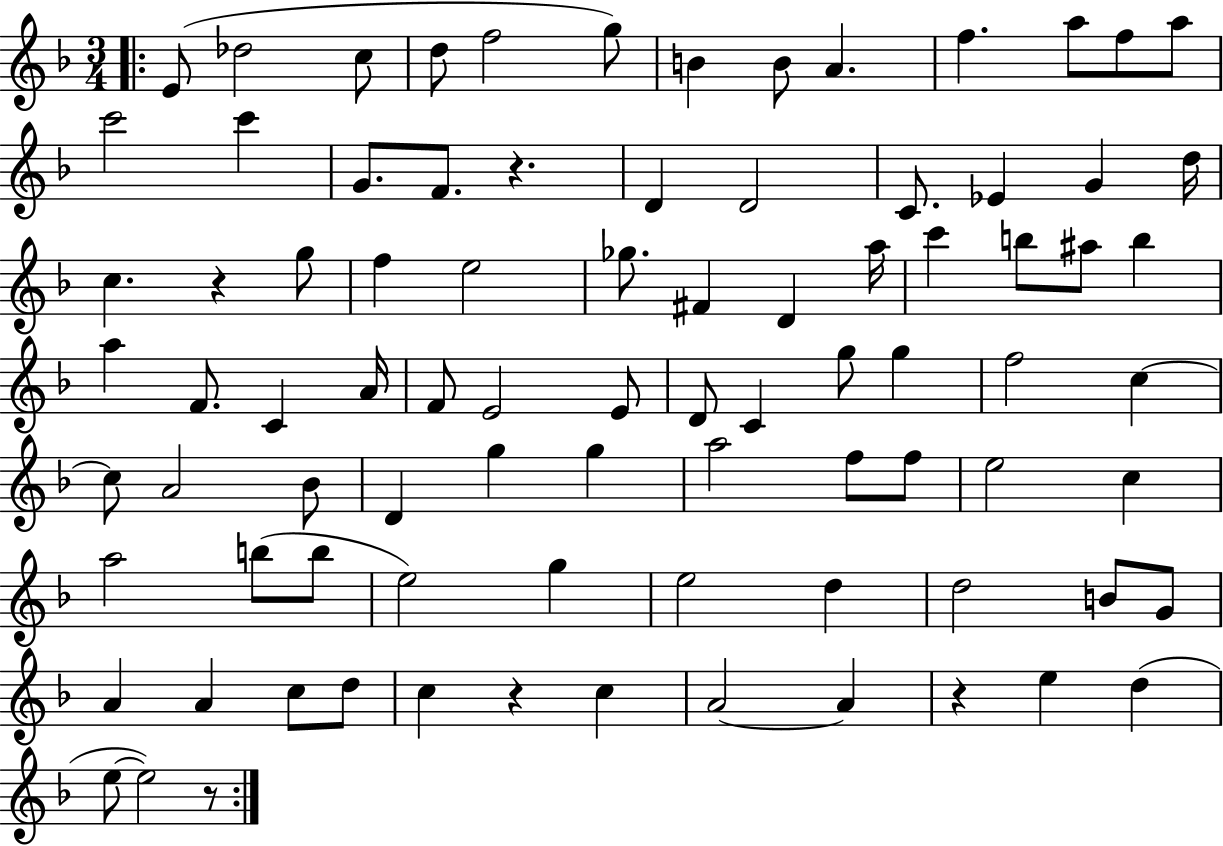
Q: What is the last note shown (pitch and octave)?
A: E5